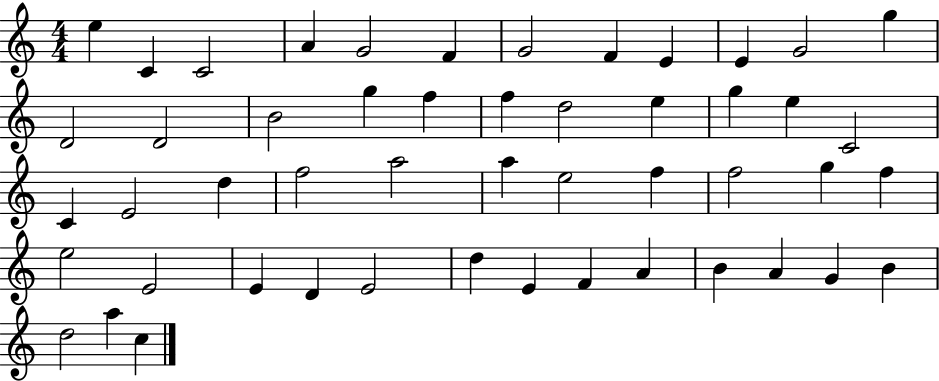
E5/q C4/q C4/h A4/q G4/h F4/q G4/h F4/q E4/q E4/q G4/h G5/q D4/h D4/h B4/h G5/q F5/q F5/q D5/h E5/q G5/q E5/q C4/h C4/q E4/h D5/q F5/h A5/h A5/q E5/h F5/q F5/h G5/q F5/q E5/h E4/h E4/q D4/q E4/h D5/q E4/q F4/q A4/q B4/q A4/q G4/q B4/q D5/h A5/q C5/q